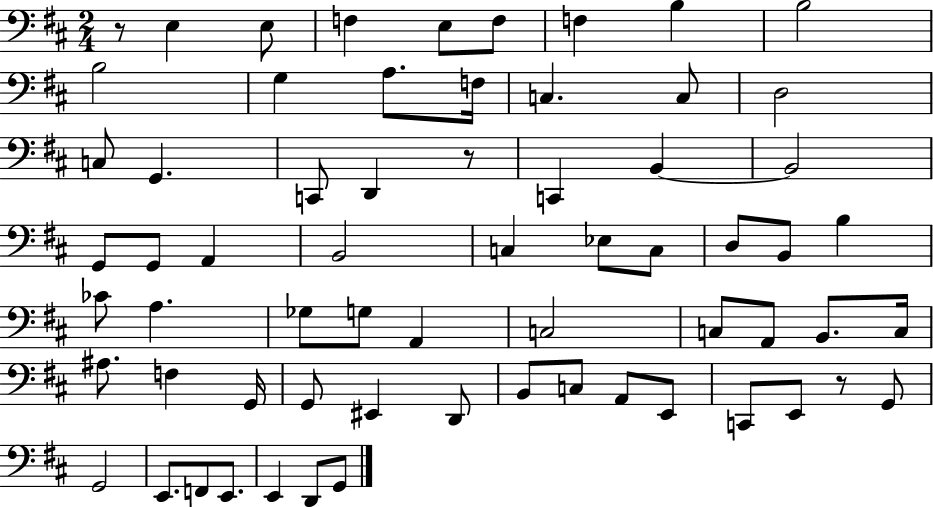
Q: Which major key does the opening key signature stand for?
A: D major